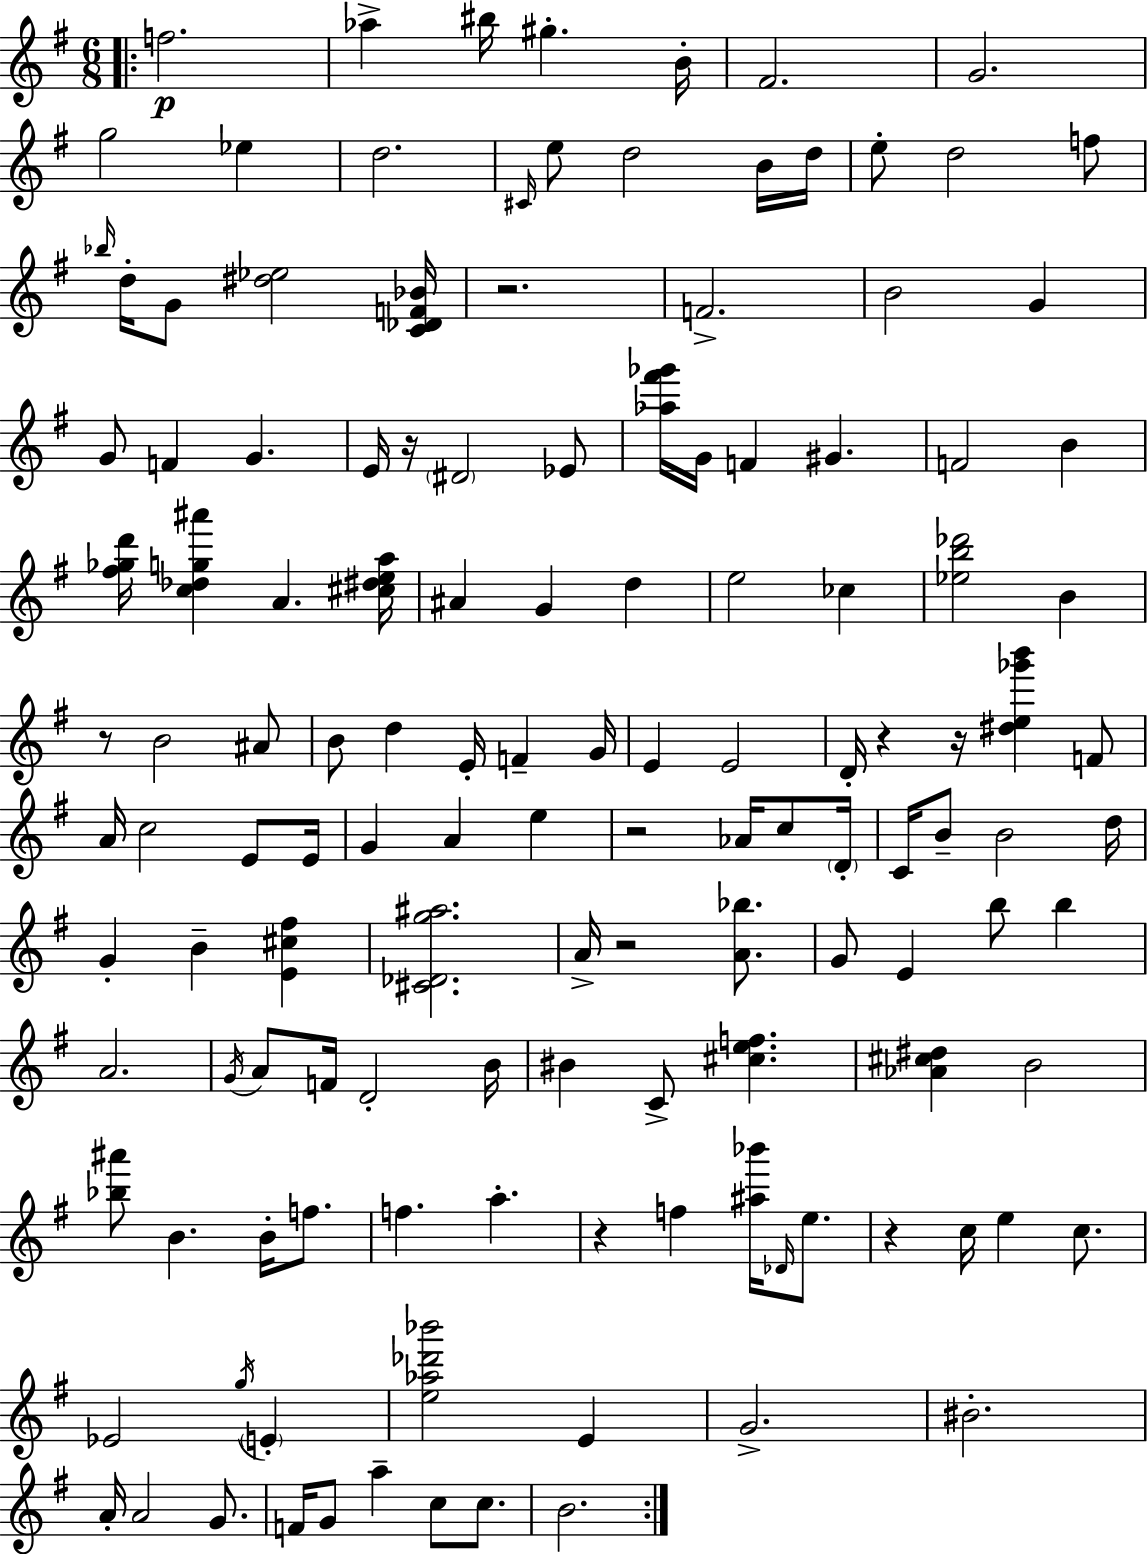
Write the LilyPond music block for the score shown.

{
  \clef treble
  \numericTimeSignature
  \time 6/8
  \key g \major
  \repeat volta 2 { \bar ".|:" f''2.\p | aes''4-> bis''16 gis''4.-. b'16-. | fis'2. | g'2. | \break g''2 ees''4 | d''2. | \grace { cis'16 } e''8 d''2 b'16 d''16 | e''8-. d''2 f''8 | \break \grace { bes''16 } d''16-. g'8 <dis'' ees''>2 <c' des' f' bes'>16 | r2. | f'2.-> | b'2 g'4 | \break g'8 f'4 g'4. | e'16 r16 \parenthesize dis'2 ees'8 | <aes'' fis''' ges'''>16 g'16 f'4 gis'4. | f'2 b'4 | \break <fis'' ges'' d'''>16 <c'' des'' g'' ais'''>4 a'4. <cis'' dis'' e'' a''>16 | ais'4 g'4 d''4 | e''2 ces''4 | <ees'' b'' des'''>2 b'4 | \break r8 b'2 ais'8 | b'8 d''4 e'16-. f'4-- g'16 | e'4 e'2 | d'16-. r4 r16 <dis'' e'' ges''' b'''>4 f'8 | \break a'16 c''2 e'8 e'16 | g'4 a'4 e''4 | r2 aes'16 c''8 \parenthesize d'16-. | c'16 b'8-- b'2 d''16 | \break g'4-. b'4-- <e' cis'' fis''>4 | <cis' des' g'' ais''>2. | a'16-> r2 <a' bes''>8. | g'8 e'4 b''8 b''4 | \break a'2. | \acciaccatura { g'16 } a'8 f'16 d'2-. b'16 | bis'4 c'8-> <cis'' e'' f''>4. | <aes' cis'' dis''>4 b'2 | \break <bes'' ais'''>8 b'4. b'16-. f''8. | f''4. a''4.-. | r4 f''4 <ais'' bes'''>16 \grace { des'16 } e''8. | r4 c''16 e''4 c''8. | \break ees'2 \acciaccatura { g''16 } \parenthesize e'4-. | <e'' aes'' des''' bes'''>2 e'4 | g'2.-> | bis'2.-. | \break a'16-. a'2 g'8. | f'16 g'8 a''4-- c''8 c''8. | b'2. | }
}